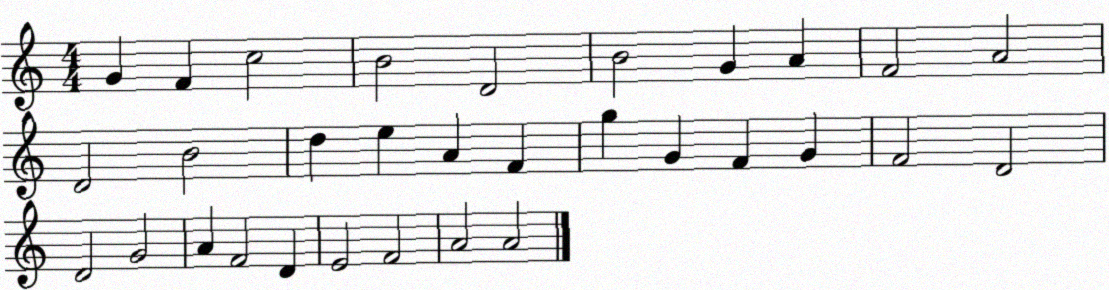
X:1
T:
M:4/4
L:1/8
K:C
G2 F2 c4 | B4 D4 | B4 G2 A2 | F4 A4 |
D4 B4 | d2 e2 A2 F2 | g2 G2 F2 G2 | F4 D4 |
D4 G4 | A2 F4 D2 | E4 F4 | A4 A4 |]